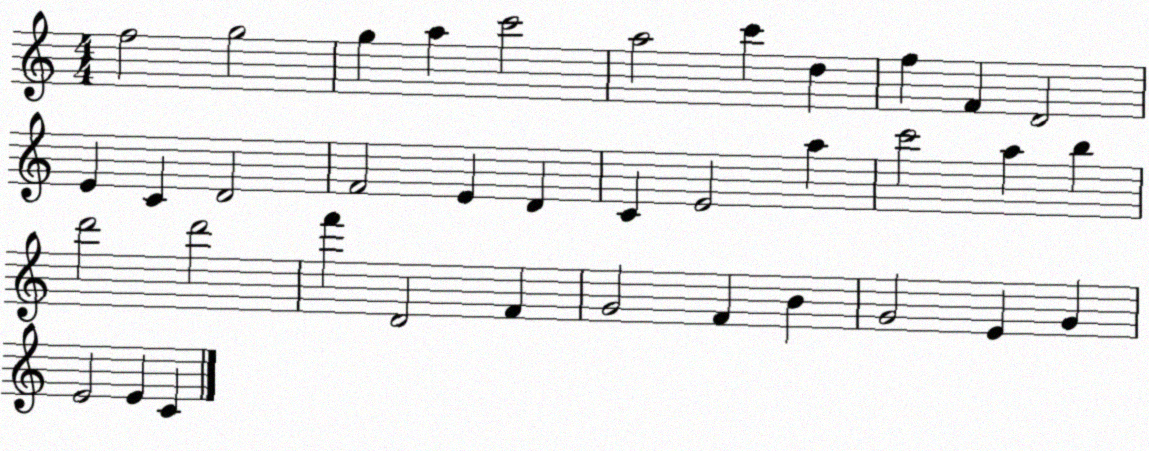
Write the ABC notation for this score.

X:1
T:
M:4/4
L:1/8
K:C
f4 g4 | g2 a2 c'4 | a4 c'2 d2 | f2 F2 D4 |
E2 C2 D4 | F4 E2 D2 | C2 E4 a2 | c'4 a2 b2 |
d'4 d'4 | f'2 D4 F2 | G4 F2 B2 | G4 E2 G2 |
E4 E2 C2 |]